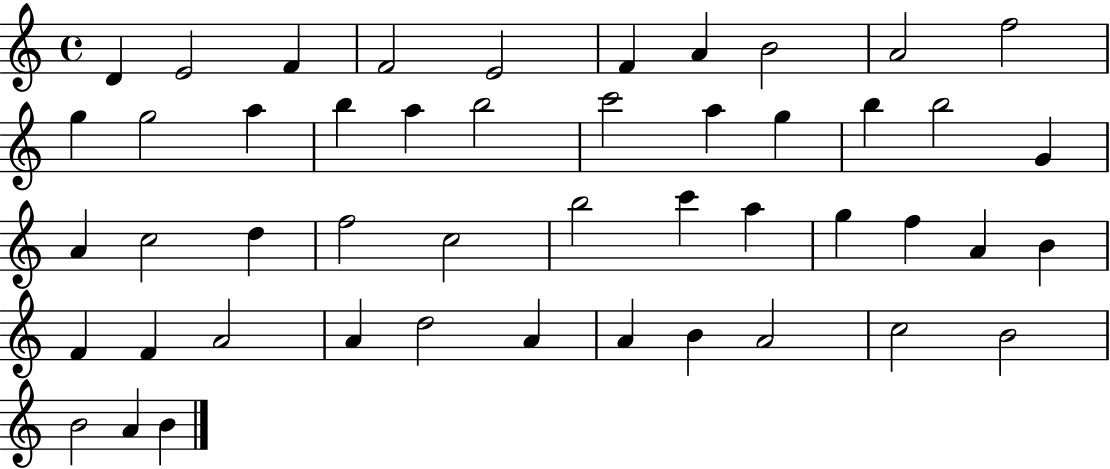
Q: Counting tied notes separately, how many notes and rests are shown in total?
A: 48